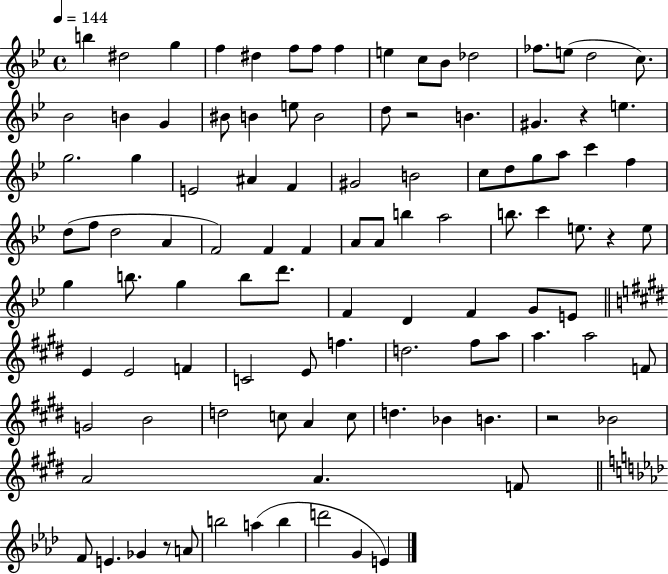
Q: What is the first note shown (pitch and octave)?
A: B5